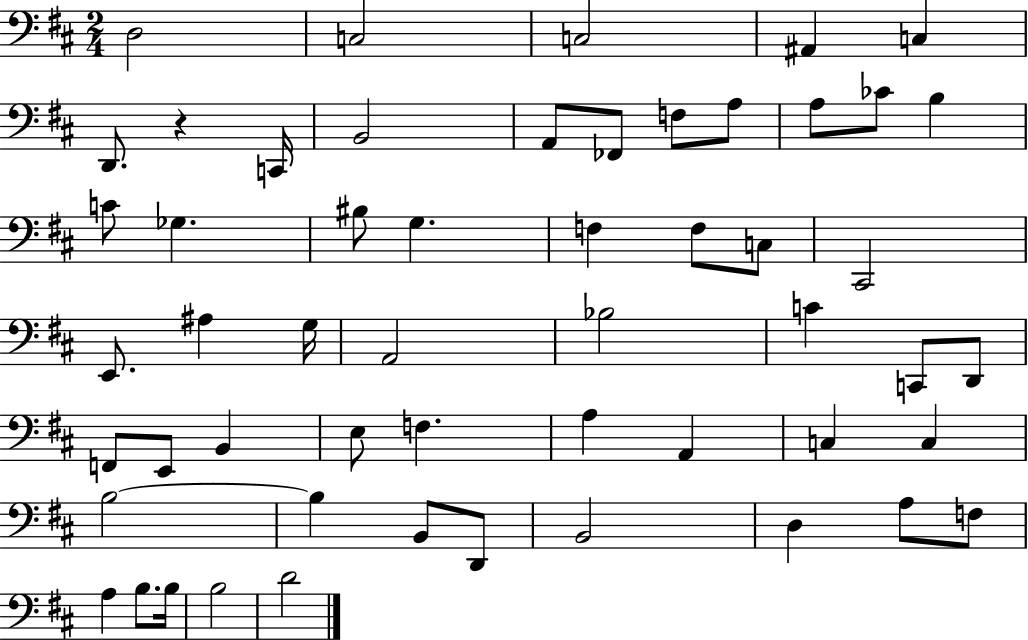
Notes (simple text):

D3/h C3/h C3/h A#2/q C3/q D2/e. R/q C2/s B2/h A2/e Fb2/e F3/e A3/e A3/e Cb4/e B3/q C4/e Gb3/q. B#3/e G3/q. F3/q F3/e C3/e C#2/h E2/e. A#3/q G3/s A2/h Bb3/h C4/q C2/e D2/e F2/e E2/e B2/q E3/e F3/q. A3/q A2/q C3/q C3/q B3/h B3/q B2/e D2/e B2/h D3/q A3/e F3/e A3/q B3/e. B3/s B3/h D4/h